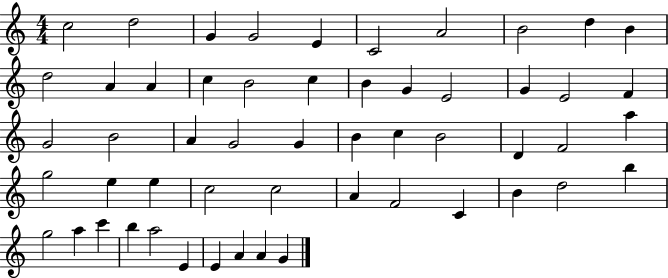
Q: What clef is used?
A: treble